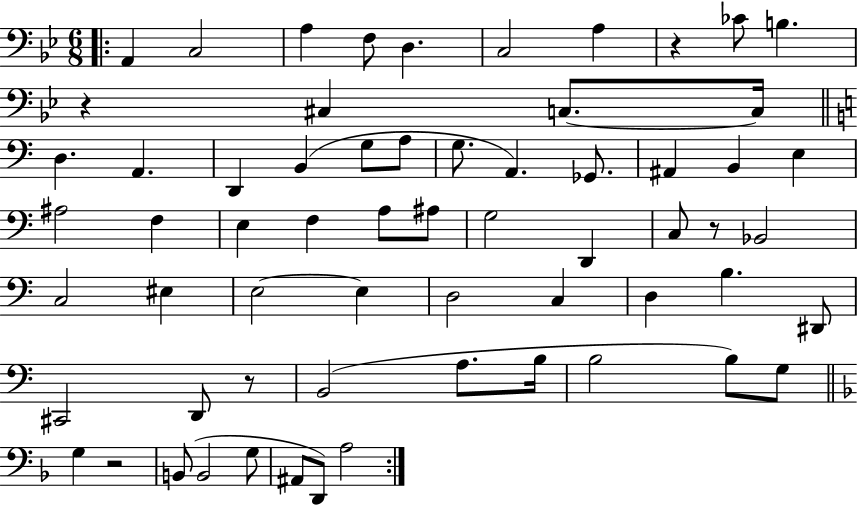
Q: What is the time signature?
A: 6/8